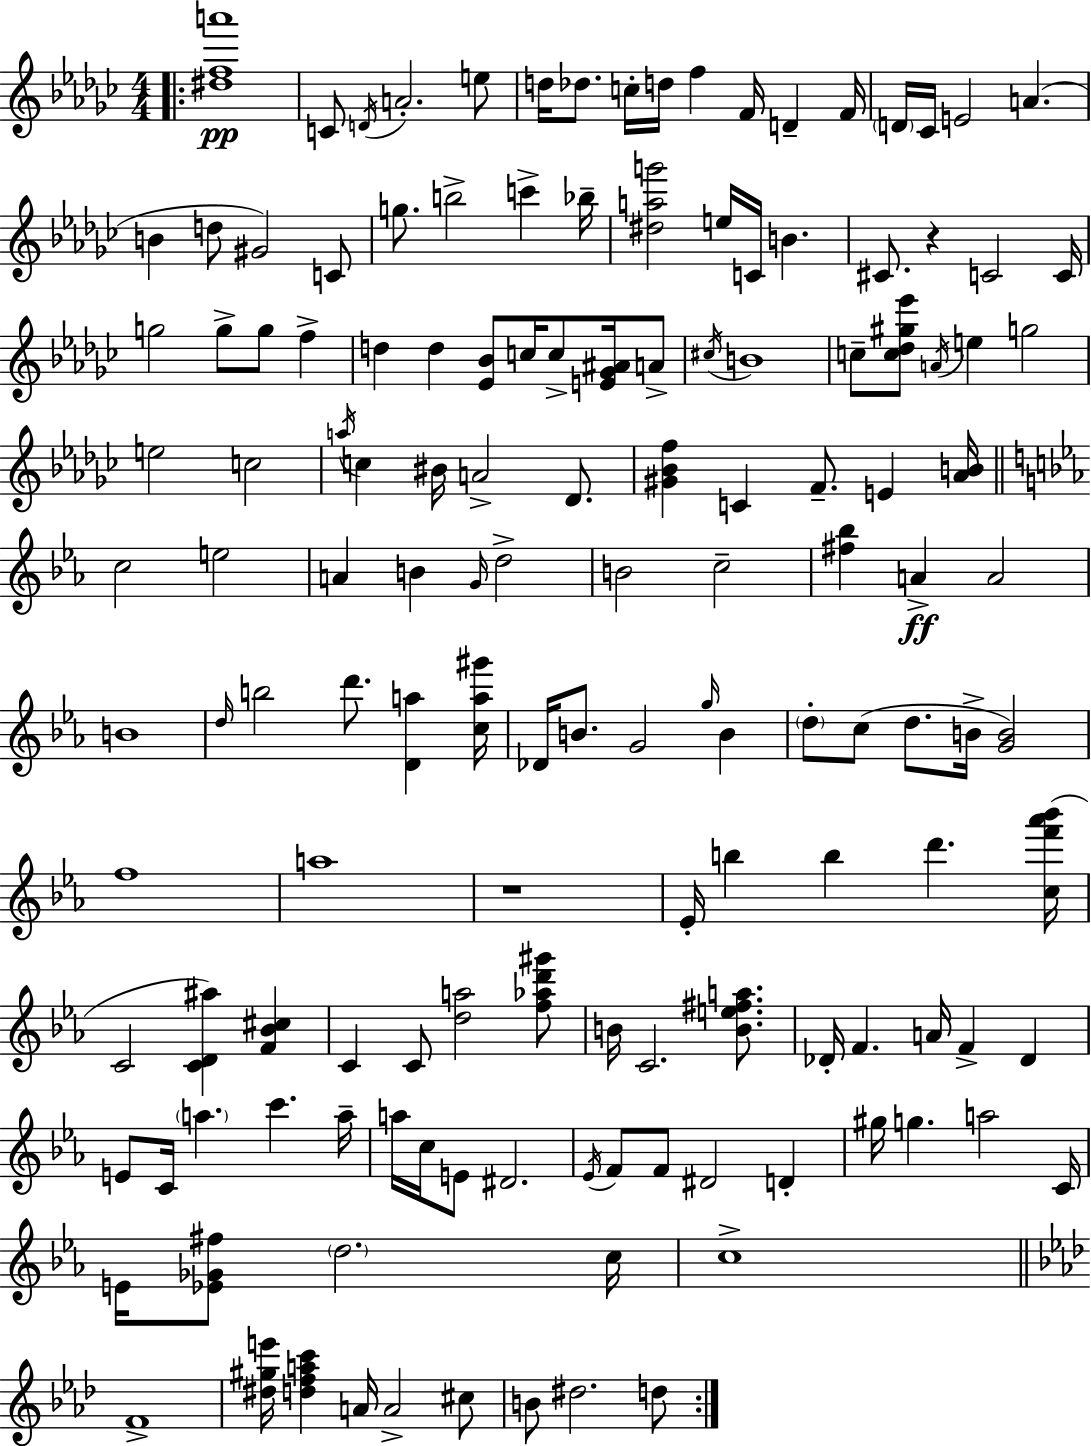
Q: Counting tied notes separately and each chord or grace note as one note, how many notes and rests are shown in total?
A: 145